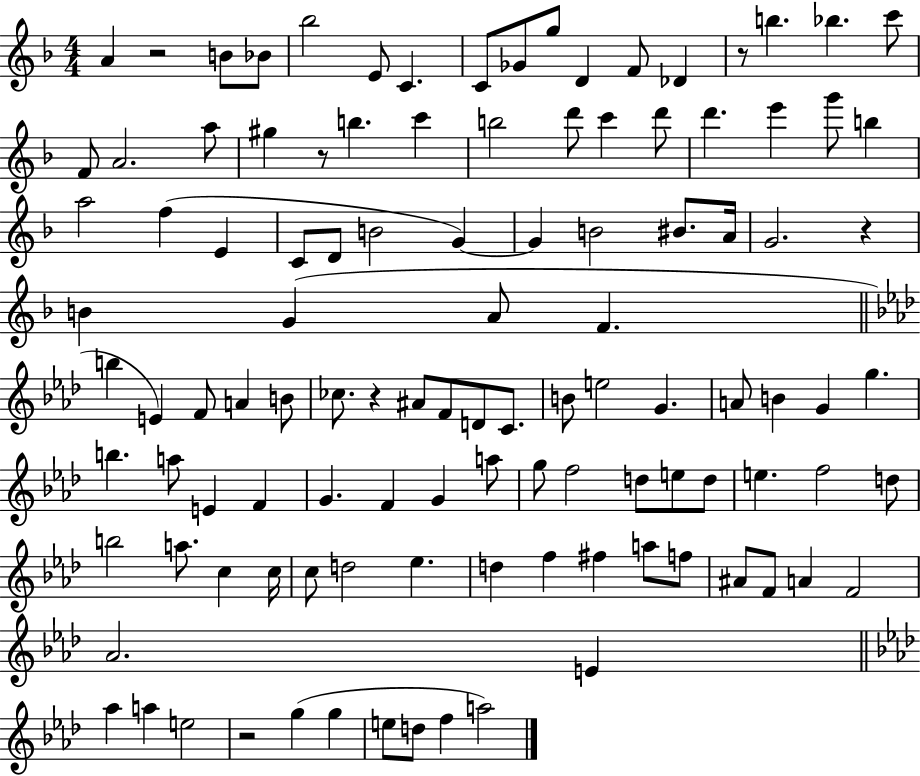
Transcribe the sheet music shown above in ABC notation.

X:1
T:
M:4/4
L:1/8
K:F
A2 z4 =B _B | b4 E C3 | C _G =g D2 F _D2 | z =b3 _b3 c' |
F A6 a | ^g2 z =b3 c'2 | =b4 d' c'2 d' | d'3 e'2 g' =b2 |
a4 (f2 E2 | C D =B4 G2-) | G2 =B4 ^B3/2 A/2 | G6 z2 |
=B2 (G2 A F3 ||
K:Ab
=b2 =E2) F =A2 =B | _c3/2 z2 ^A F =D =C3/2 | =B =e4 G3 | =A =B2 G2 g3 |
=b3 =a =E2 F2 | G3 F2 G2 =a | g f4 =d =e =d | =e3 f4 =d |
=b4 =a3/2 c2 c/2 | c =d4 e3 | =d2 f2 ^f2 =a =f | ^A F =A2 F4 |
A6 =E2 ||
K:Fm
a2 =a2 =e4 | z4 (g2 g2 | =e =d f2 =a4) |]